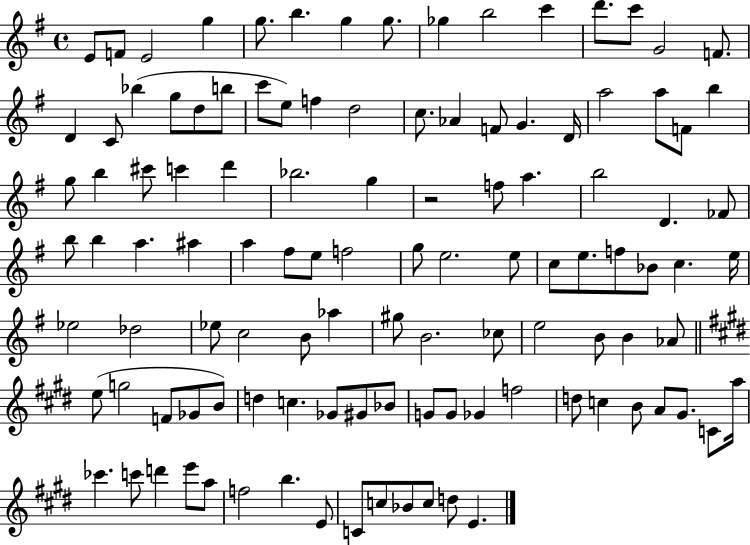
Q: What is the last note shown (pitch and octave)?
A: E4